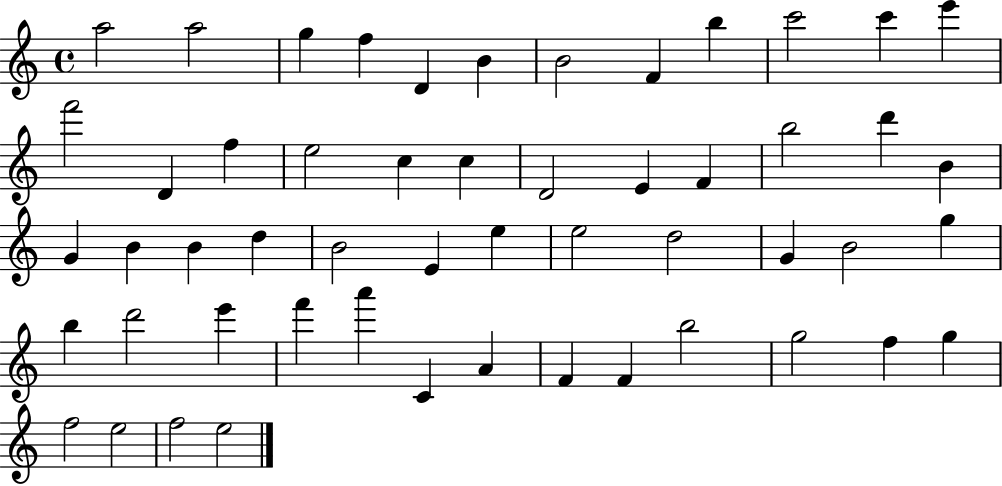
A5/h A5/h G5/q F5/q D4/q B4/q B4/h F4/q B5/q C6/h C6/q E6/q F6/h D4/q F5/q E5/h C5/q C5/q D4/h E4/q F4/q B5/h D6/q B4/q G4/q B4/q B4/q D5/q B4/h E4/q E5/q E5/h D5/h G4/q B4/h G5/q B5/q D6/h E6/q F6/q A6/q C4/q A4/q F4/q F4/q B5/h G5/h F5/q G5/q F5/h E5/h F5/h E5/h